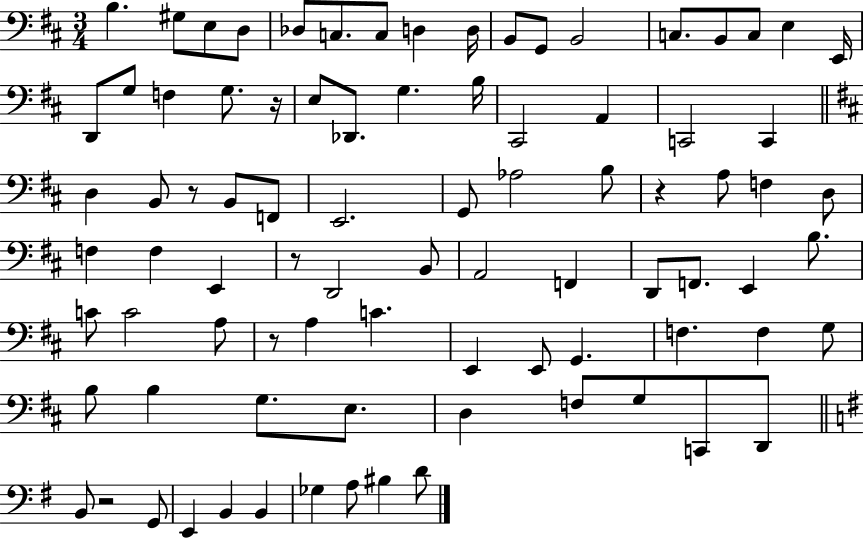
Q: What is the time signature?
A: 3/4